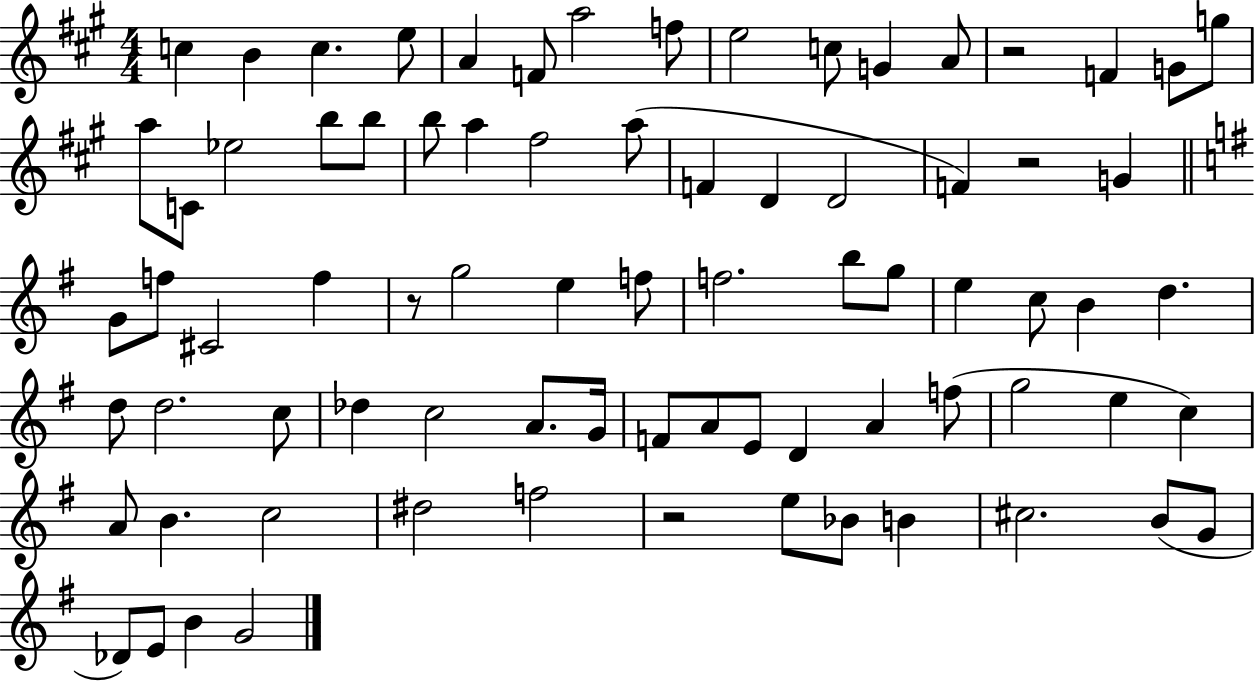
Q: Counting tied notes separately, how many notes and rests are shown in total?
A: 78